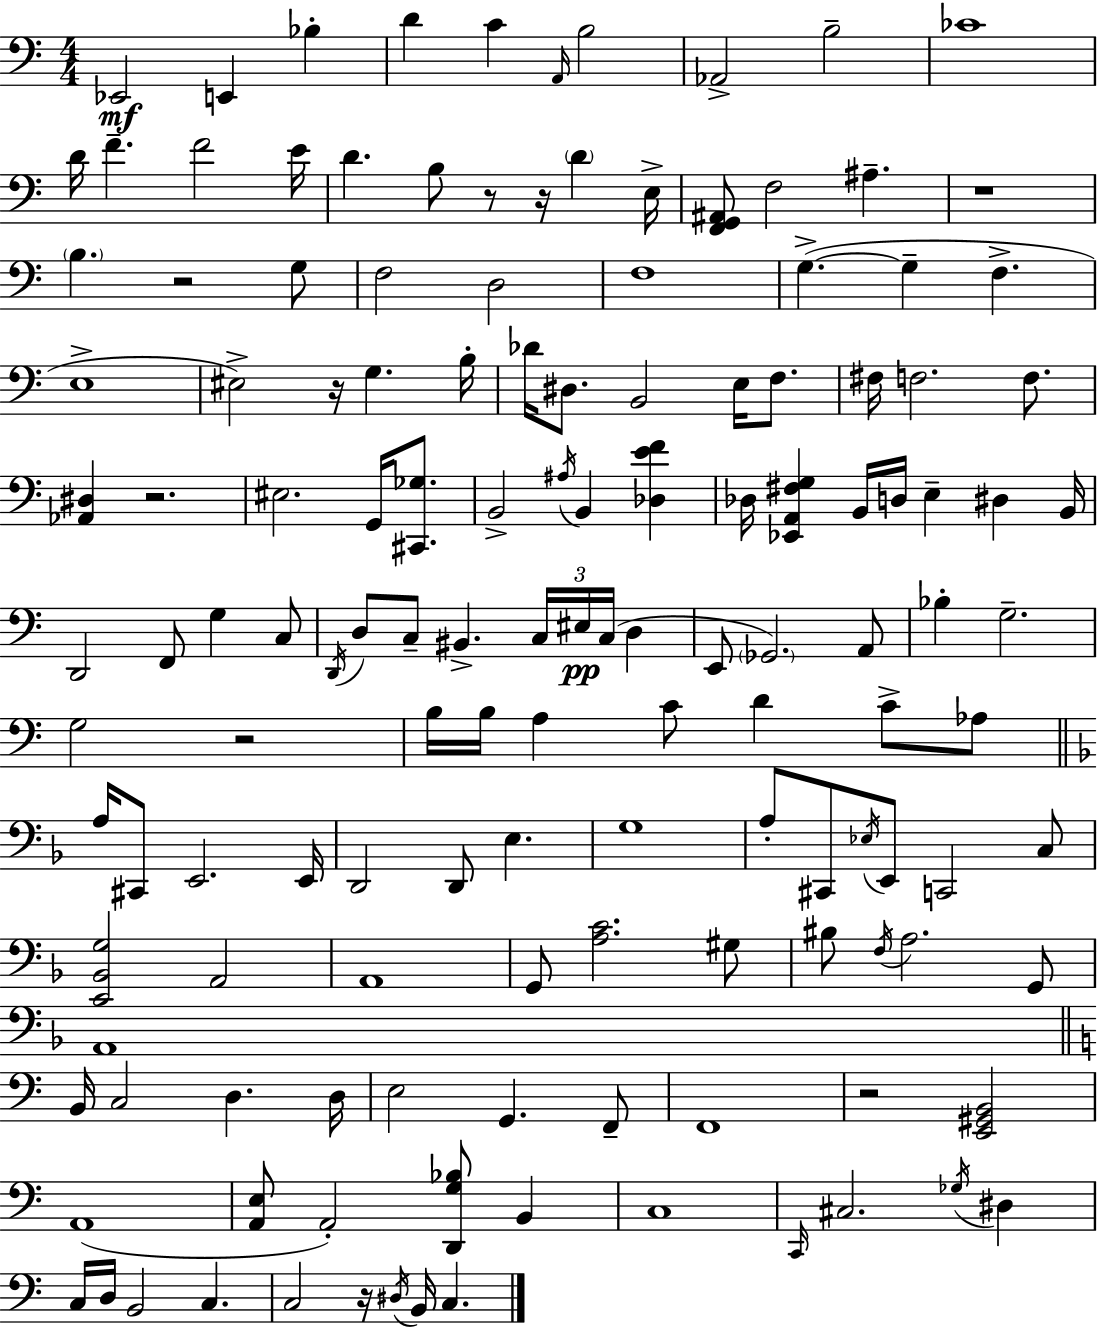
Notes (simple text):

Eb2/h E2/q Bb3/q D4/q C4/q {A2/s} B3/h Ab2/h B3/h Cb4/w D4/s F4/q. F4/h E4/s D4/q. B3/e R/e R/s D4/q E3/s [F2,G2,A#2]/e F3/h A#3/q. R/w B3/q. R/h G3/e F3/h D3/h F3/w G3/q. G3/q F3/q. E3/w E#3/h R/s G3/q. B3/s Db4/s D#3/e. B2/h E3/s F3/e. F#3/s F3/h. F3/e. [Ab2,D#3]/q R/h. E#3/h. G2/s [C#2,Gb3]/e. B2/h {A#3/s} B2/q [Db3,E4,F4]/q Db3/s [Eb2,A2,F#3,G3]/q B2/s D3/s E3/q D#3/q B2/s D2/h F2/e G3/q C3/e {D2/s} D3/e C3/e B#2/q. 3(C3/s E#3/s C3/s) D3/q E2/e Gb2/h. A2/e Bb3/q G3/h. G3/h R/h B3/s B3/s A3/q C4/e D4/q C4/e Ab3/e A3/s C#2/e E2/h. E2/s D2/h D2/e E3/q. G3/w A3/e C#2/e {Eb3/s} E2/e C2/h C3/e [E2,Bb2,G3]/h A2/h A2/w G2/e [A3,C4]/h. G#3/e B#3/e {F3/s} A3/h. G2/e A2/w B2/s C3/h D3/q. D3/s E3/h G2/q. F2/e F2/w R/h [E2,G#2,B2]/h A2/w [A2,E3]/e A2/h [D2,G3,Bb3]/e B2/q C3/w {C2/s} C#3/h. {Gb3/s} D#3/q C3/s D3/s B2/h C3/q. C3/h R/s {D#3/s} B2/s C3/q.